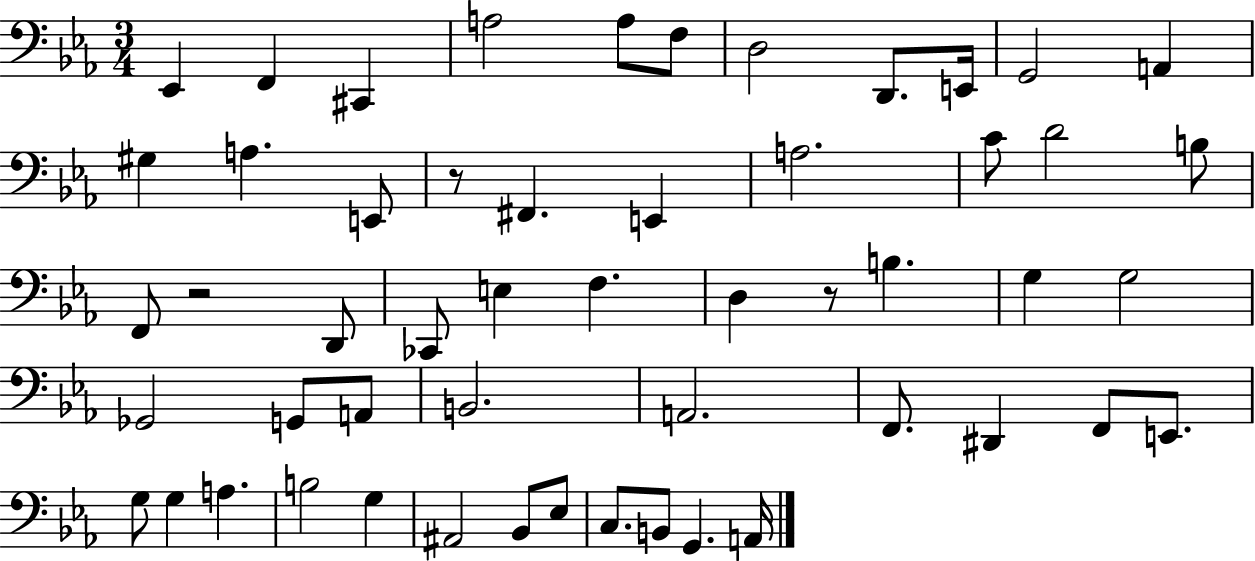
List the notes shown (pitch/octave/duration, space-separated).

Eb2/q F2/q C#2/q A3/h A3/e F3/e D3/h D2/e. E2/s G2/h A2/q G#3/q A3/q. E2/e R/e F#2/q. E2/q A3/h. C4/e D4/h B3/e F2/e R/h D2/e Cb2/e E3/q F3/q. D3/q R/e B3/q. G3/q G3/h Gb2/h G2/e A2/e B2/h. A2/h. F2/e. D#2/q F2/e E2/e. G3/e G3/q A3/q. B3/h G3/q A#2/h Bb2/e Eb3/e C3/e. B2/e G2/q. A2/s